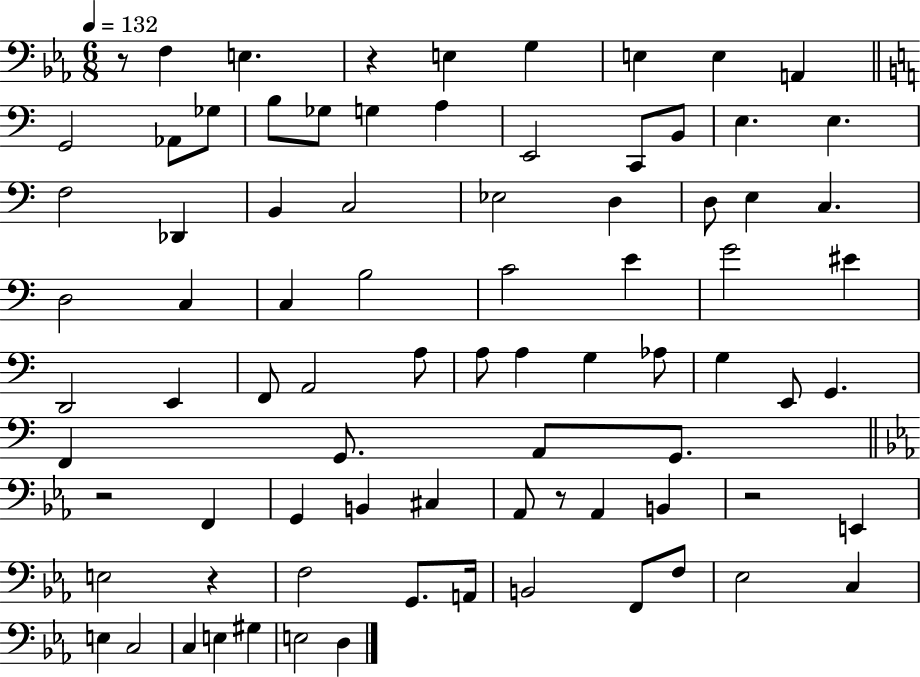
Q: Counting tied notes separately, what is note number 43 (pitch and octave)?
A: A3